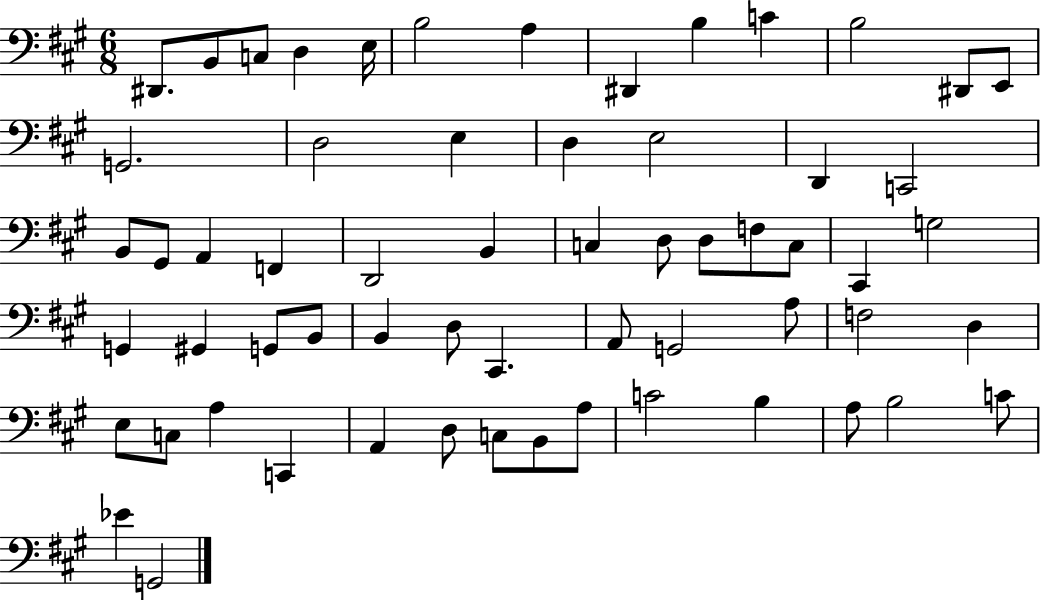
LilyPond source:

{
  \clef bass
  \numericTimeSignature
  \time 6/8
  \key a \major
  dis,8. b,8 c8 d4 e16 | b2 a4 | dis,4 b4 c'4 | b2 dis,8 e,8 | \break g,2. | d2 e4 | d4 e2 | d,4 c,2 | \break b,8 gis,8 a,4 f,4 | d,2 b,4 | c4 d8 d8 f8 c8 | cis,4 g2 | \break g,4 gis,4 g,8 b,8 | b,4 d8 cis,4. | a,8 g,2 a8 | f2 d4 | \break e8 c8 a4 c,4 | a,4 d8 c8 b,8 a8 | c'2 b4 | a8 b2 c'8 | \break ees'4 g,2 | \bar "|."
}